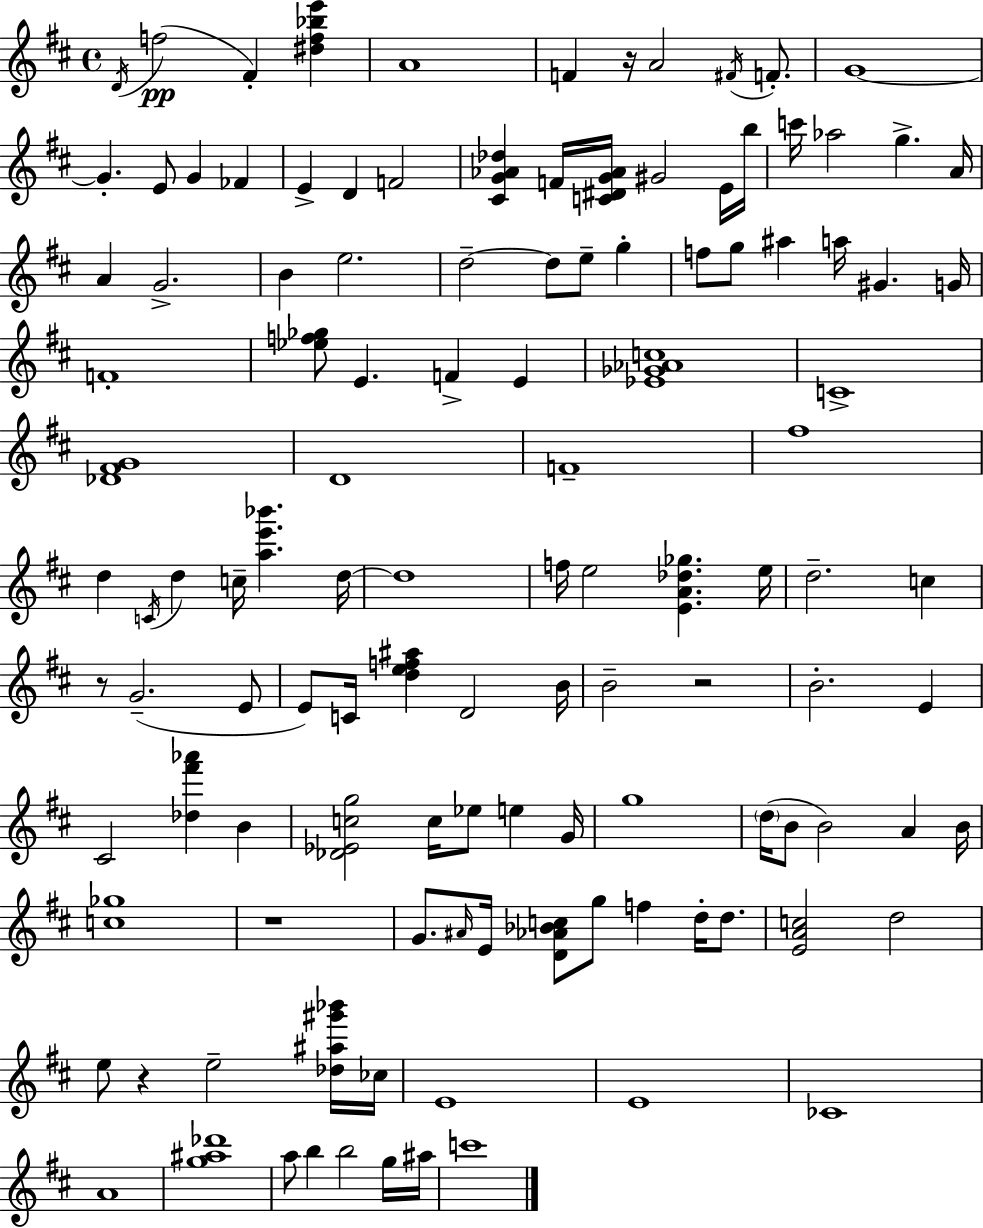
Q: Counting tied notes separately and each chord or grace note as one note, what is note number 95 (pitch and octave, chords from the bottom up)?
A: G5